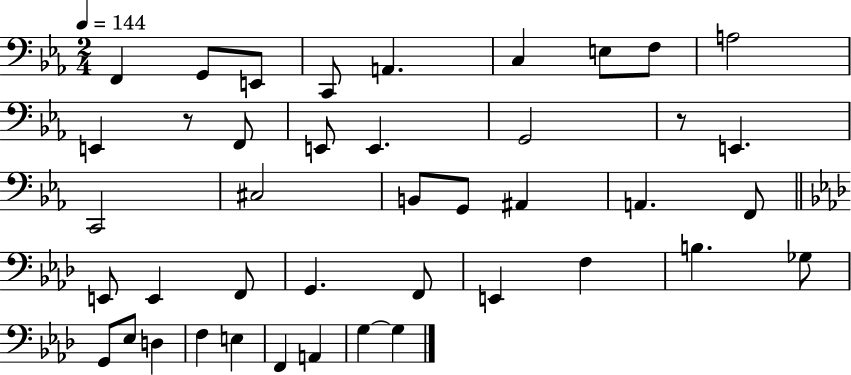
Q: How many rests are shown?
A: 2